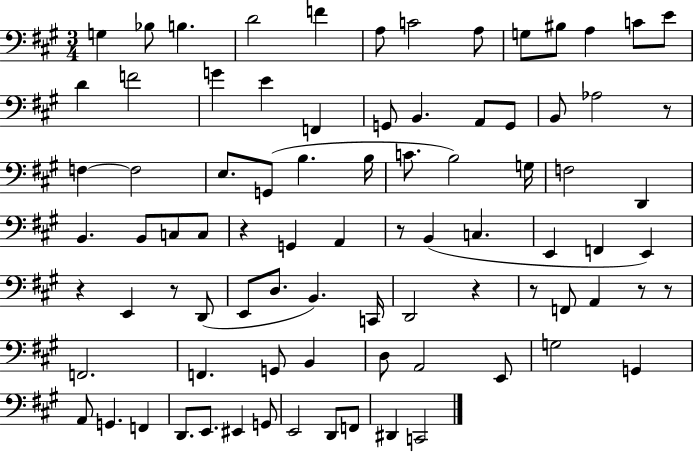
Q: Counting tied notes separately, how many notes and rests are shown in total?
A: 85